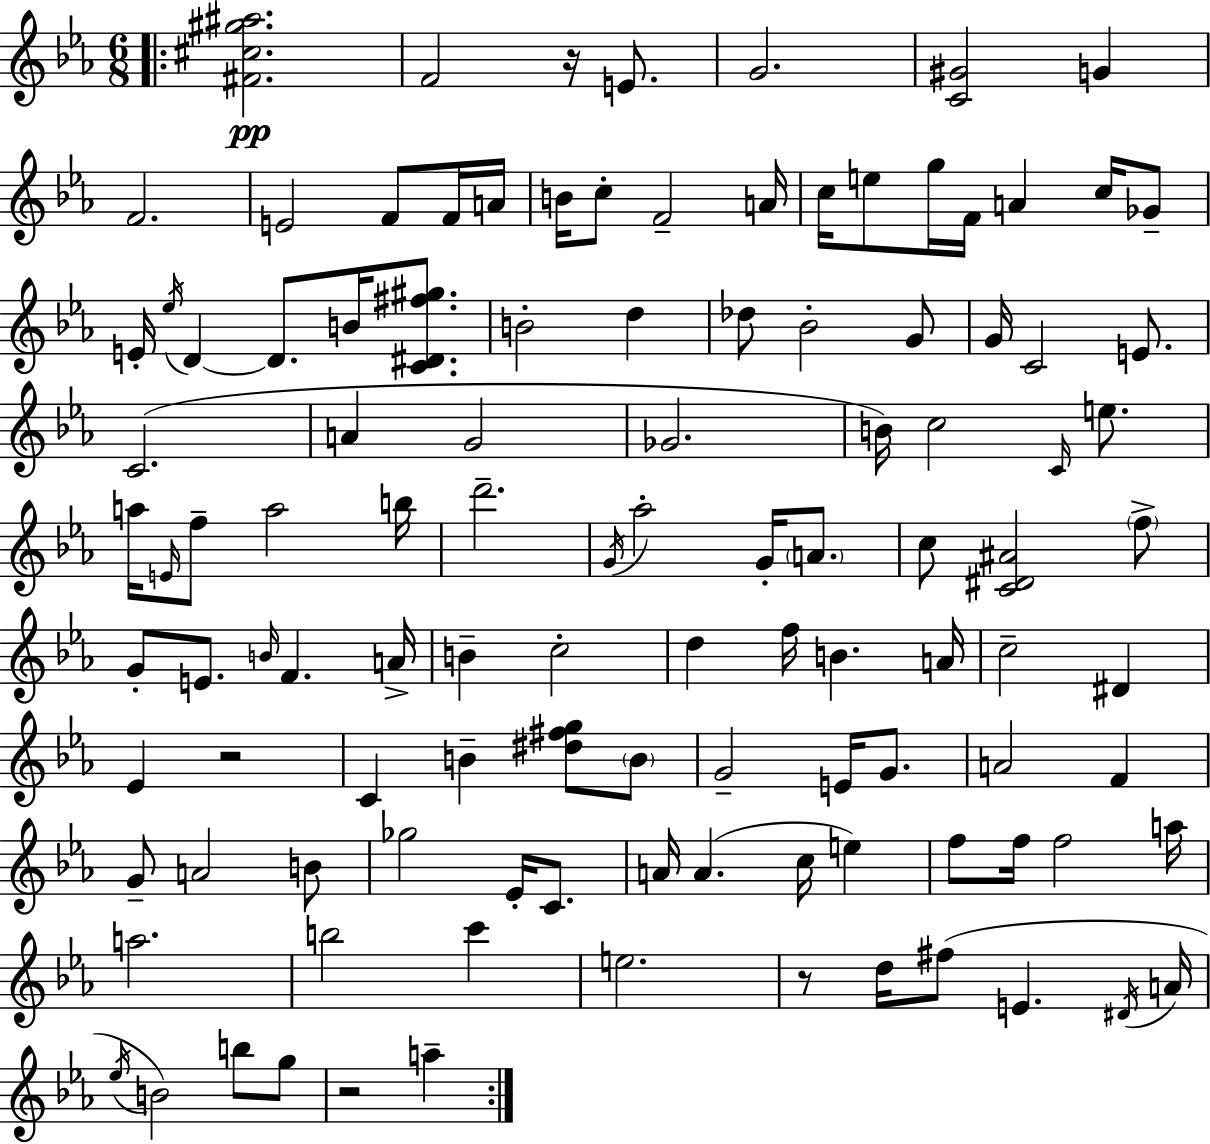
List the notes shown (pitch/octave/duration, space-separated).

[F#4,C#5,G#5,A#5]/h. F4/h R/s E4/e. G4/h. [C4,G#4]/h G4/q F4/h. E4/h F4/e F4/s A4/s B4/s C5/e F4/h A4/s C5/s E5/e G5/s F4/s A4/q C5/s Gb4/e E4/s {Eb5/s} D4/q D4/e. B4/s [C4,D#4,F#5,G#5]/e. B4/h D5/q Db5/e Bb4/h G4/e G4/s C4/h E4/e. C4/h. A4/q G4/h Gb4/h. B4/s C5/h {C4/s} E5/e. A5/s {E4/s} F5/e A5/h B5/s D6/h. {G4/s} Ab5/h G4/s A4/e. C5/e [C4,D#4,A#4]/h F5/e G4/e E4/e. {B4/s} F4/q. A4/s B4/q C5/h D5/q F5/s B4/q. A4/s C5/h D#4/q Eb4/q R/h C4/q B4/q [D#5,F#5,G5]/e B4/e G4/h E4/s G4/e. A4/h F4/q G4/e A4/h B4/e Gb5/h Eb4/s C4/e. A4/s A4/q. C5/s E5/q F5/e F5/s F5/h A5/s A5/h. B5/h C6/q E5/h. R/e D5/s F#5/e E4/q. {D#4/s} A4/s {Eb5/s} B4/h B5/e G5/e R/h A5/q